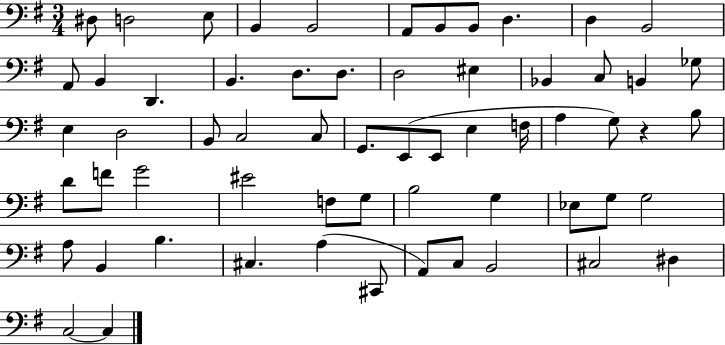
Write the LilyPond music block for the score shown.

{
  \clef bass
  \numericTimeSignature
  \time 3/4
  \key g \major
  dis8 d2 e8 | b,4 b,2 | a,8 b,8 b,8 d4. | d4 b,2 | \break a,8 b,4 d,4. | b,4. d8. d8. | d2 eis4 | bes,4 c8 b,4 ges8 | \break e4 d2 | b,8 c2 c8 | g,8. e,8( e,8 e4 f16 | a4 g8) r4 b8 | \break d'8 f'8 g'2 | eis'2 f8 g8 | b2 g4 | ees8 g8 g2 | \break a8 b,4 b4. | cis4. a4( cis,8 | a,8) c8 b,2 | cis2 dis4 | \break c2~ c4 | \bar "|."
}